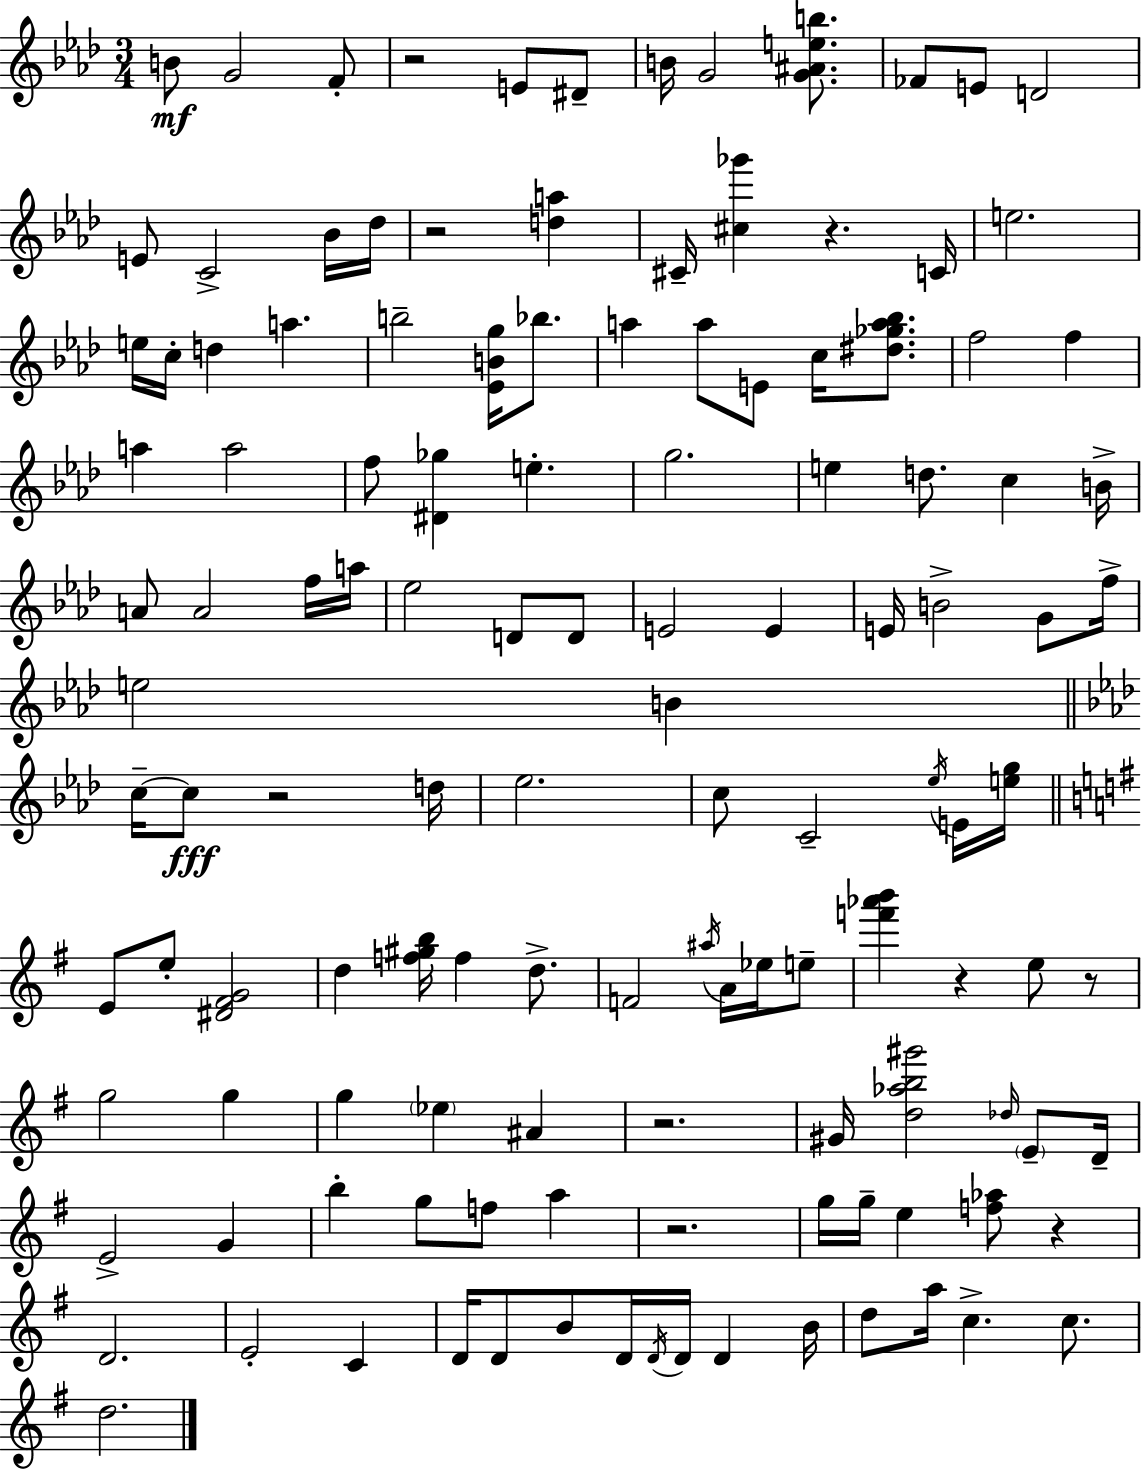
B4/e G4/h F4/e R/h E4/e D#4/e B4/s G4/h [G4,A#4,E5,B5]/e. Fb4/e E4/e D4/h E4/e C4/h Bb4/s Db5/s R/h [D5,A5]/q C#4/s [C#5,Gb6]/q R/q. C4/s E5/h. E5/s C5/s D5/q A5/q. B5/h [Eb4,B4,G5]/s Bb5/e. A5/q A5/e E4/e C5/s [D#5,Gb5,A5,Bb5]/e. F5/h F5/q A5/q A5/h F5/e [D#4,Gb5]/q E5/q. G5/h. E5/q D5/e. C5/q B4/s A4/e A4/h F5/s A5/s Eb5/h D4/e D4/e E4/h E4/q E4/s B4/h G4/e F5/s E5/h B4/q C5/s C5/e R/h D5/s Eb5/h. C5/e C4/h {Eb5/s} E4/s [E5,G5]/s E4/e E5/e [D#4,F#4,G4]/h D5/q [F5,G#5,B5]/s F5/q D5/e. F4/h {A#5/s} A4/s Eb5/s E5/e [F6,Ab6,B6]/q R/q E5/e R/e G5/h G5/q G5/q Eb5/q A#4/q R/h. G#4/s [D5,Ab5,B5,G#6]/h {Db5/s} E4/e D4/s E4/h G4/q B5/q G5/e F5/e A5/q R/h. G5/s G5/s E5/q [F5,Ab5]/e R/q D4/h. E4/h C4/q D4/s D4/e B4/e D4/s {D4/s} D4/s D4/q B4/s D5/e A5/s C5/q. C5/e. D5/h.